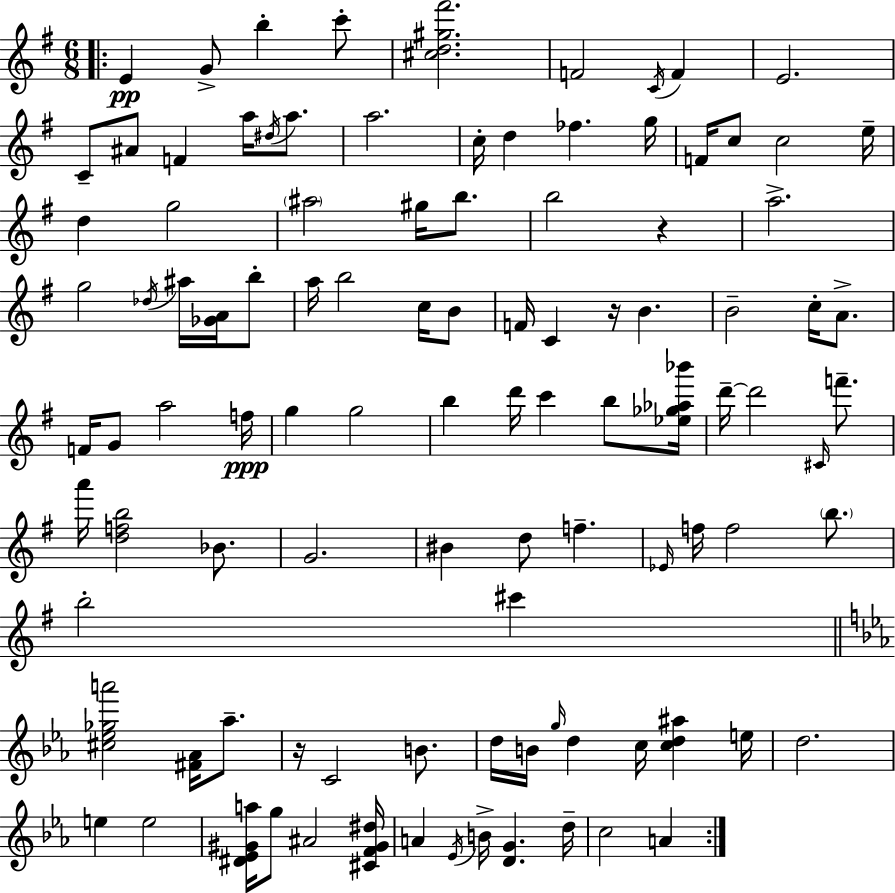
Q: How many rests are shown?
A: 3